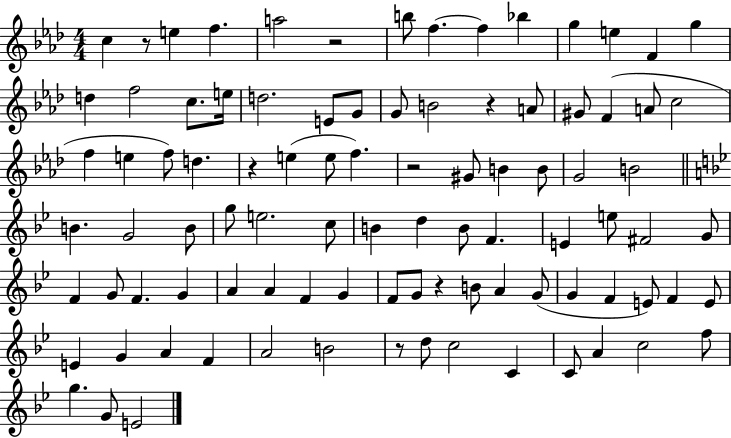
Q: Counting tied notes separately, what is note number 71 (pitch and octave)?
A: E4